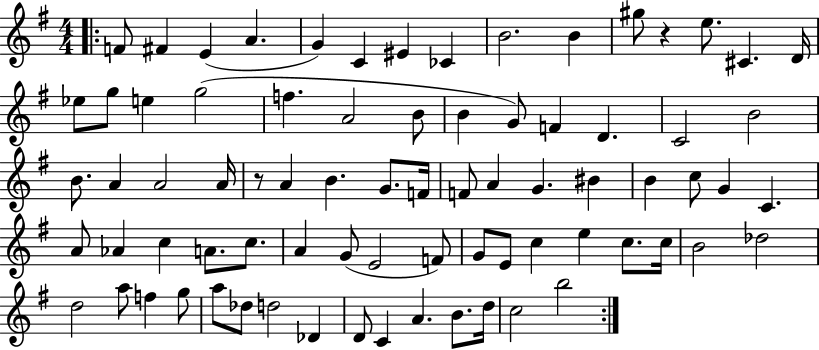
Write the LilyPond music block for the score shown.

{
  \clef treble
  \numericTimeSignature
  \time 4/4
  \key g \major
  \repeat volta 2 { \bar ".|:" f'8 fis'4 e'4( a'4. | g'4) c'4 eis'4 ces'4 | b'2. b'4 | gis''8 r4 e''8. cis'4. d'16 | \break ees''8 g''8 e''4 g''2( | f''4. a'2 b'8 | b'4 g'8) f'4 d'4. | c'2 b'2 | \break b'8. a'4 a'2 a'16 | r8 a'4 b'4. g'8. f'16 | f'8 a'4 g'4. bis'4 | b'4 c''8 g'4 c'4. | \break a'8 aes'4 c''4 a'8. c''8. | a'4 g'8( e'2 f'8) | g'8 e'8 c''4 e''4 c''8. c''16 | b'2 des''2 | \break d''2 a''8 f''4 g''8 | a''8 des''8 d''2 des'4 | d'8 c'4 a'4. b'8. d''16 | c''2 b''2 | \break }
}